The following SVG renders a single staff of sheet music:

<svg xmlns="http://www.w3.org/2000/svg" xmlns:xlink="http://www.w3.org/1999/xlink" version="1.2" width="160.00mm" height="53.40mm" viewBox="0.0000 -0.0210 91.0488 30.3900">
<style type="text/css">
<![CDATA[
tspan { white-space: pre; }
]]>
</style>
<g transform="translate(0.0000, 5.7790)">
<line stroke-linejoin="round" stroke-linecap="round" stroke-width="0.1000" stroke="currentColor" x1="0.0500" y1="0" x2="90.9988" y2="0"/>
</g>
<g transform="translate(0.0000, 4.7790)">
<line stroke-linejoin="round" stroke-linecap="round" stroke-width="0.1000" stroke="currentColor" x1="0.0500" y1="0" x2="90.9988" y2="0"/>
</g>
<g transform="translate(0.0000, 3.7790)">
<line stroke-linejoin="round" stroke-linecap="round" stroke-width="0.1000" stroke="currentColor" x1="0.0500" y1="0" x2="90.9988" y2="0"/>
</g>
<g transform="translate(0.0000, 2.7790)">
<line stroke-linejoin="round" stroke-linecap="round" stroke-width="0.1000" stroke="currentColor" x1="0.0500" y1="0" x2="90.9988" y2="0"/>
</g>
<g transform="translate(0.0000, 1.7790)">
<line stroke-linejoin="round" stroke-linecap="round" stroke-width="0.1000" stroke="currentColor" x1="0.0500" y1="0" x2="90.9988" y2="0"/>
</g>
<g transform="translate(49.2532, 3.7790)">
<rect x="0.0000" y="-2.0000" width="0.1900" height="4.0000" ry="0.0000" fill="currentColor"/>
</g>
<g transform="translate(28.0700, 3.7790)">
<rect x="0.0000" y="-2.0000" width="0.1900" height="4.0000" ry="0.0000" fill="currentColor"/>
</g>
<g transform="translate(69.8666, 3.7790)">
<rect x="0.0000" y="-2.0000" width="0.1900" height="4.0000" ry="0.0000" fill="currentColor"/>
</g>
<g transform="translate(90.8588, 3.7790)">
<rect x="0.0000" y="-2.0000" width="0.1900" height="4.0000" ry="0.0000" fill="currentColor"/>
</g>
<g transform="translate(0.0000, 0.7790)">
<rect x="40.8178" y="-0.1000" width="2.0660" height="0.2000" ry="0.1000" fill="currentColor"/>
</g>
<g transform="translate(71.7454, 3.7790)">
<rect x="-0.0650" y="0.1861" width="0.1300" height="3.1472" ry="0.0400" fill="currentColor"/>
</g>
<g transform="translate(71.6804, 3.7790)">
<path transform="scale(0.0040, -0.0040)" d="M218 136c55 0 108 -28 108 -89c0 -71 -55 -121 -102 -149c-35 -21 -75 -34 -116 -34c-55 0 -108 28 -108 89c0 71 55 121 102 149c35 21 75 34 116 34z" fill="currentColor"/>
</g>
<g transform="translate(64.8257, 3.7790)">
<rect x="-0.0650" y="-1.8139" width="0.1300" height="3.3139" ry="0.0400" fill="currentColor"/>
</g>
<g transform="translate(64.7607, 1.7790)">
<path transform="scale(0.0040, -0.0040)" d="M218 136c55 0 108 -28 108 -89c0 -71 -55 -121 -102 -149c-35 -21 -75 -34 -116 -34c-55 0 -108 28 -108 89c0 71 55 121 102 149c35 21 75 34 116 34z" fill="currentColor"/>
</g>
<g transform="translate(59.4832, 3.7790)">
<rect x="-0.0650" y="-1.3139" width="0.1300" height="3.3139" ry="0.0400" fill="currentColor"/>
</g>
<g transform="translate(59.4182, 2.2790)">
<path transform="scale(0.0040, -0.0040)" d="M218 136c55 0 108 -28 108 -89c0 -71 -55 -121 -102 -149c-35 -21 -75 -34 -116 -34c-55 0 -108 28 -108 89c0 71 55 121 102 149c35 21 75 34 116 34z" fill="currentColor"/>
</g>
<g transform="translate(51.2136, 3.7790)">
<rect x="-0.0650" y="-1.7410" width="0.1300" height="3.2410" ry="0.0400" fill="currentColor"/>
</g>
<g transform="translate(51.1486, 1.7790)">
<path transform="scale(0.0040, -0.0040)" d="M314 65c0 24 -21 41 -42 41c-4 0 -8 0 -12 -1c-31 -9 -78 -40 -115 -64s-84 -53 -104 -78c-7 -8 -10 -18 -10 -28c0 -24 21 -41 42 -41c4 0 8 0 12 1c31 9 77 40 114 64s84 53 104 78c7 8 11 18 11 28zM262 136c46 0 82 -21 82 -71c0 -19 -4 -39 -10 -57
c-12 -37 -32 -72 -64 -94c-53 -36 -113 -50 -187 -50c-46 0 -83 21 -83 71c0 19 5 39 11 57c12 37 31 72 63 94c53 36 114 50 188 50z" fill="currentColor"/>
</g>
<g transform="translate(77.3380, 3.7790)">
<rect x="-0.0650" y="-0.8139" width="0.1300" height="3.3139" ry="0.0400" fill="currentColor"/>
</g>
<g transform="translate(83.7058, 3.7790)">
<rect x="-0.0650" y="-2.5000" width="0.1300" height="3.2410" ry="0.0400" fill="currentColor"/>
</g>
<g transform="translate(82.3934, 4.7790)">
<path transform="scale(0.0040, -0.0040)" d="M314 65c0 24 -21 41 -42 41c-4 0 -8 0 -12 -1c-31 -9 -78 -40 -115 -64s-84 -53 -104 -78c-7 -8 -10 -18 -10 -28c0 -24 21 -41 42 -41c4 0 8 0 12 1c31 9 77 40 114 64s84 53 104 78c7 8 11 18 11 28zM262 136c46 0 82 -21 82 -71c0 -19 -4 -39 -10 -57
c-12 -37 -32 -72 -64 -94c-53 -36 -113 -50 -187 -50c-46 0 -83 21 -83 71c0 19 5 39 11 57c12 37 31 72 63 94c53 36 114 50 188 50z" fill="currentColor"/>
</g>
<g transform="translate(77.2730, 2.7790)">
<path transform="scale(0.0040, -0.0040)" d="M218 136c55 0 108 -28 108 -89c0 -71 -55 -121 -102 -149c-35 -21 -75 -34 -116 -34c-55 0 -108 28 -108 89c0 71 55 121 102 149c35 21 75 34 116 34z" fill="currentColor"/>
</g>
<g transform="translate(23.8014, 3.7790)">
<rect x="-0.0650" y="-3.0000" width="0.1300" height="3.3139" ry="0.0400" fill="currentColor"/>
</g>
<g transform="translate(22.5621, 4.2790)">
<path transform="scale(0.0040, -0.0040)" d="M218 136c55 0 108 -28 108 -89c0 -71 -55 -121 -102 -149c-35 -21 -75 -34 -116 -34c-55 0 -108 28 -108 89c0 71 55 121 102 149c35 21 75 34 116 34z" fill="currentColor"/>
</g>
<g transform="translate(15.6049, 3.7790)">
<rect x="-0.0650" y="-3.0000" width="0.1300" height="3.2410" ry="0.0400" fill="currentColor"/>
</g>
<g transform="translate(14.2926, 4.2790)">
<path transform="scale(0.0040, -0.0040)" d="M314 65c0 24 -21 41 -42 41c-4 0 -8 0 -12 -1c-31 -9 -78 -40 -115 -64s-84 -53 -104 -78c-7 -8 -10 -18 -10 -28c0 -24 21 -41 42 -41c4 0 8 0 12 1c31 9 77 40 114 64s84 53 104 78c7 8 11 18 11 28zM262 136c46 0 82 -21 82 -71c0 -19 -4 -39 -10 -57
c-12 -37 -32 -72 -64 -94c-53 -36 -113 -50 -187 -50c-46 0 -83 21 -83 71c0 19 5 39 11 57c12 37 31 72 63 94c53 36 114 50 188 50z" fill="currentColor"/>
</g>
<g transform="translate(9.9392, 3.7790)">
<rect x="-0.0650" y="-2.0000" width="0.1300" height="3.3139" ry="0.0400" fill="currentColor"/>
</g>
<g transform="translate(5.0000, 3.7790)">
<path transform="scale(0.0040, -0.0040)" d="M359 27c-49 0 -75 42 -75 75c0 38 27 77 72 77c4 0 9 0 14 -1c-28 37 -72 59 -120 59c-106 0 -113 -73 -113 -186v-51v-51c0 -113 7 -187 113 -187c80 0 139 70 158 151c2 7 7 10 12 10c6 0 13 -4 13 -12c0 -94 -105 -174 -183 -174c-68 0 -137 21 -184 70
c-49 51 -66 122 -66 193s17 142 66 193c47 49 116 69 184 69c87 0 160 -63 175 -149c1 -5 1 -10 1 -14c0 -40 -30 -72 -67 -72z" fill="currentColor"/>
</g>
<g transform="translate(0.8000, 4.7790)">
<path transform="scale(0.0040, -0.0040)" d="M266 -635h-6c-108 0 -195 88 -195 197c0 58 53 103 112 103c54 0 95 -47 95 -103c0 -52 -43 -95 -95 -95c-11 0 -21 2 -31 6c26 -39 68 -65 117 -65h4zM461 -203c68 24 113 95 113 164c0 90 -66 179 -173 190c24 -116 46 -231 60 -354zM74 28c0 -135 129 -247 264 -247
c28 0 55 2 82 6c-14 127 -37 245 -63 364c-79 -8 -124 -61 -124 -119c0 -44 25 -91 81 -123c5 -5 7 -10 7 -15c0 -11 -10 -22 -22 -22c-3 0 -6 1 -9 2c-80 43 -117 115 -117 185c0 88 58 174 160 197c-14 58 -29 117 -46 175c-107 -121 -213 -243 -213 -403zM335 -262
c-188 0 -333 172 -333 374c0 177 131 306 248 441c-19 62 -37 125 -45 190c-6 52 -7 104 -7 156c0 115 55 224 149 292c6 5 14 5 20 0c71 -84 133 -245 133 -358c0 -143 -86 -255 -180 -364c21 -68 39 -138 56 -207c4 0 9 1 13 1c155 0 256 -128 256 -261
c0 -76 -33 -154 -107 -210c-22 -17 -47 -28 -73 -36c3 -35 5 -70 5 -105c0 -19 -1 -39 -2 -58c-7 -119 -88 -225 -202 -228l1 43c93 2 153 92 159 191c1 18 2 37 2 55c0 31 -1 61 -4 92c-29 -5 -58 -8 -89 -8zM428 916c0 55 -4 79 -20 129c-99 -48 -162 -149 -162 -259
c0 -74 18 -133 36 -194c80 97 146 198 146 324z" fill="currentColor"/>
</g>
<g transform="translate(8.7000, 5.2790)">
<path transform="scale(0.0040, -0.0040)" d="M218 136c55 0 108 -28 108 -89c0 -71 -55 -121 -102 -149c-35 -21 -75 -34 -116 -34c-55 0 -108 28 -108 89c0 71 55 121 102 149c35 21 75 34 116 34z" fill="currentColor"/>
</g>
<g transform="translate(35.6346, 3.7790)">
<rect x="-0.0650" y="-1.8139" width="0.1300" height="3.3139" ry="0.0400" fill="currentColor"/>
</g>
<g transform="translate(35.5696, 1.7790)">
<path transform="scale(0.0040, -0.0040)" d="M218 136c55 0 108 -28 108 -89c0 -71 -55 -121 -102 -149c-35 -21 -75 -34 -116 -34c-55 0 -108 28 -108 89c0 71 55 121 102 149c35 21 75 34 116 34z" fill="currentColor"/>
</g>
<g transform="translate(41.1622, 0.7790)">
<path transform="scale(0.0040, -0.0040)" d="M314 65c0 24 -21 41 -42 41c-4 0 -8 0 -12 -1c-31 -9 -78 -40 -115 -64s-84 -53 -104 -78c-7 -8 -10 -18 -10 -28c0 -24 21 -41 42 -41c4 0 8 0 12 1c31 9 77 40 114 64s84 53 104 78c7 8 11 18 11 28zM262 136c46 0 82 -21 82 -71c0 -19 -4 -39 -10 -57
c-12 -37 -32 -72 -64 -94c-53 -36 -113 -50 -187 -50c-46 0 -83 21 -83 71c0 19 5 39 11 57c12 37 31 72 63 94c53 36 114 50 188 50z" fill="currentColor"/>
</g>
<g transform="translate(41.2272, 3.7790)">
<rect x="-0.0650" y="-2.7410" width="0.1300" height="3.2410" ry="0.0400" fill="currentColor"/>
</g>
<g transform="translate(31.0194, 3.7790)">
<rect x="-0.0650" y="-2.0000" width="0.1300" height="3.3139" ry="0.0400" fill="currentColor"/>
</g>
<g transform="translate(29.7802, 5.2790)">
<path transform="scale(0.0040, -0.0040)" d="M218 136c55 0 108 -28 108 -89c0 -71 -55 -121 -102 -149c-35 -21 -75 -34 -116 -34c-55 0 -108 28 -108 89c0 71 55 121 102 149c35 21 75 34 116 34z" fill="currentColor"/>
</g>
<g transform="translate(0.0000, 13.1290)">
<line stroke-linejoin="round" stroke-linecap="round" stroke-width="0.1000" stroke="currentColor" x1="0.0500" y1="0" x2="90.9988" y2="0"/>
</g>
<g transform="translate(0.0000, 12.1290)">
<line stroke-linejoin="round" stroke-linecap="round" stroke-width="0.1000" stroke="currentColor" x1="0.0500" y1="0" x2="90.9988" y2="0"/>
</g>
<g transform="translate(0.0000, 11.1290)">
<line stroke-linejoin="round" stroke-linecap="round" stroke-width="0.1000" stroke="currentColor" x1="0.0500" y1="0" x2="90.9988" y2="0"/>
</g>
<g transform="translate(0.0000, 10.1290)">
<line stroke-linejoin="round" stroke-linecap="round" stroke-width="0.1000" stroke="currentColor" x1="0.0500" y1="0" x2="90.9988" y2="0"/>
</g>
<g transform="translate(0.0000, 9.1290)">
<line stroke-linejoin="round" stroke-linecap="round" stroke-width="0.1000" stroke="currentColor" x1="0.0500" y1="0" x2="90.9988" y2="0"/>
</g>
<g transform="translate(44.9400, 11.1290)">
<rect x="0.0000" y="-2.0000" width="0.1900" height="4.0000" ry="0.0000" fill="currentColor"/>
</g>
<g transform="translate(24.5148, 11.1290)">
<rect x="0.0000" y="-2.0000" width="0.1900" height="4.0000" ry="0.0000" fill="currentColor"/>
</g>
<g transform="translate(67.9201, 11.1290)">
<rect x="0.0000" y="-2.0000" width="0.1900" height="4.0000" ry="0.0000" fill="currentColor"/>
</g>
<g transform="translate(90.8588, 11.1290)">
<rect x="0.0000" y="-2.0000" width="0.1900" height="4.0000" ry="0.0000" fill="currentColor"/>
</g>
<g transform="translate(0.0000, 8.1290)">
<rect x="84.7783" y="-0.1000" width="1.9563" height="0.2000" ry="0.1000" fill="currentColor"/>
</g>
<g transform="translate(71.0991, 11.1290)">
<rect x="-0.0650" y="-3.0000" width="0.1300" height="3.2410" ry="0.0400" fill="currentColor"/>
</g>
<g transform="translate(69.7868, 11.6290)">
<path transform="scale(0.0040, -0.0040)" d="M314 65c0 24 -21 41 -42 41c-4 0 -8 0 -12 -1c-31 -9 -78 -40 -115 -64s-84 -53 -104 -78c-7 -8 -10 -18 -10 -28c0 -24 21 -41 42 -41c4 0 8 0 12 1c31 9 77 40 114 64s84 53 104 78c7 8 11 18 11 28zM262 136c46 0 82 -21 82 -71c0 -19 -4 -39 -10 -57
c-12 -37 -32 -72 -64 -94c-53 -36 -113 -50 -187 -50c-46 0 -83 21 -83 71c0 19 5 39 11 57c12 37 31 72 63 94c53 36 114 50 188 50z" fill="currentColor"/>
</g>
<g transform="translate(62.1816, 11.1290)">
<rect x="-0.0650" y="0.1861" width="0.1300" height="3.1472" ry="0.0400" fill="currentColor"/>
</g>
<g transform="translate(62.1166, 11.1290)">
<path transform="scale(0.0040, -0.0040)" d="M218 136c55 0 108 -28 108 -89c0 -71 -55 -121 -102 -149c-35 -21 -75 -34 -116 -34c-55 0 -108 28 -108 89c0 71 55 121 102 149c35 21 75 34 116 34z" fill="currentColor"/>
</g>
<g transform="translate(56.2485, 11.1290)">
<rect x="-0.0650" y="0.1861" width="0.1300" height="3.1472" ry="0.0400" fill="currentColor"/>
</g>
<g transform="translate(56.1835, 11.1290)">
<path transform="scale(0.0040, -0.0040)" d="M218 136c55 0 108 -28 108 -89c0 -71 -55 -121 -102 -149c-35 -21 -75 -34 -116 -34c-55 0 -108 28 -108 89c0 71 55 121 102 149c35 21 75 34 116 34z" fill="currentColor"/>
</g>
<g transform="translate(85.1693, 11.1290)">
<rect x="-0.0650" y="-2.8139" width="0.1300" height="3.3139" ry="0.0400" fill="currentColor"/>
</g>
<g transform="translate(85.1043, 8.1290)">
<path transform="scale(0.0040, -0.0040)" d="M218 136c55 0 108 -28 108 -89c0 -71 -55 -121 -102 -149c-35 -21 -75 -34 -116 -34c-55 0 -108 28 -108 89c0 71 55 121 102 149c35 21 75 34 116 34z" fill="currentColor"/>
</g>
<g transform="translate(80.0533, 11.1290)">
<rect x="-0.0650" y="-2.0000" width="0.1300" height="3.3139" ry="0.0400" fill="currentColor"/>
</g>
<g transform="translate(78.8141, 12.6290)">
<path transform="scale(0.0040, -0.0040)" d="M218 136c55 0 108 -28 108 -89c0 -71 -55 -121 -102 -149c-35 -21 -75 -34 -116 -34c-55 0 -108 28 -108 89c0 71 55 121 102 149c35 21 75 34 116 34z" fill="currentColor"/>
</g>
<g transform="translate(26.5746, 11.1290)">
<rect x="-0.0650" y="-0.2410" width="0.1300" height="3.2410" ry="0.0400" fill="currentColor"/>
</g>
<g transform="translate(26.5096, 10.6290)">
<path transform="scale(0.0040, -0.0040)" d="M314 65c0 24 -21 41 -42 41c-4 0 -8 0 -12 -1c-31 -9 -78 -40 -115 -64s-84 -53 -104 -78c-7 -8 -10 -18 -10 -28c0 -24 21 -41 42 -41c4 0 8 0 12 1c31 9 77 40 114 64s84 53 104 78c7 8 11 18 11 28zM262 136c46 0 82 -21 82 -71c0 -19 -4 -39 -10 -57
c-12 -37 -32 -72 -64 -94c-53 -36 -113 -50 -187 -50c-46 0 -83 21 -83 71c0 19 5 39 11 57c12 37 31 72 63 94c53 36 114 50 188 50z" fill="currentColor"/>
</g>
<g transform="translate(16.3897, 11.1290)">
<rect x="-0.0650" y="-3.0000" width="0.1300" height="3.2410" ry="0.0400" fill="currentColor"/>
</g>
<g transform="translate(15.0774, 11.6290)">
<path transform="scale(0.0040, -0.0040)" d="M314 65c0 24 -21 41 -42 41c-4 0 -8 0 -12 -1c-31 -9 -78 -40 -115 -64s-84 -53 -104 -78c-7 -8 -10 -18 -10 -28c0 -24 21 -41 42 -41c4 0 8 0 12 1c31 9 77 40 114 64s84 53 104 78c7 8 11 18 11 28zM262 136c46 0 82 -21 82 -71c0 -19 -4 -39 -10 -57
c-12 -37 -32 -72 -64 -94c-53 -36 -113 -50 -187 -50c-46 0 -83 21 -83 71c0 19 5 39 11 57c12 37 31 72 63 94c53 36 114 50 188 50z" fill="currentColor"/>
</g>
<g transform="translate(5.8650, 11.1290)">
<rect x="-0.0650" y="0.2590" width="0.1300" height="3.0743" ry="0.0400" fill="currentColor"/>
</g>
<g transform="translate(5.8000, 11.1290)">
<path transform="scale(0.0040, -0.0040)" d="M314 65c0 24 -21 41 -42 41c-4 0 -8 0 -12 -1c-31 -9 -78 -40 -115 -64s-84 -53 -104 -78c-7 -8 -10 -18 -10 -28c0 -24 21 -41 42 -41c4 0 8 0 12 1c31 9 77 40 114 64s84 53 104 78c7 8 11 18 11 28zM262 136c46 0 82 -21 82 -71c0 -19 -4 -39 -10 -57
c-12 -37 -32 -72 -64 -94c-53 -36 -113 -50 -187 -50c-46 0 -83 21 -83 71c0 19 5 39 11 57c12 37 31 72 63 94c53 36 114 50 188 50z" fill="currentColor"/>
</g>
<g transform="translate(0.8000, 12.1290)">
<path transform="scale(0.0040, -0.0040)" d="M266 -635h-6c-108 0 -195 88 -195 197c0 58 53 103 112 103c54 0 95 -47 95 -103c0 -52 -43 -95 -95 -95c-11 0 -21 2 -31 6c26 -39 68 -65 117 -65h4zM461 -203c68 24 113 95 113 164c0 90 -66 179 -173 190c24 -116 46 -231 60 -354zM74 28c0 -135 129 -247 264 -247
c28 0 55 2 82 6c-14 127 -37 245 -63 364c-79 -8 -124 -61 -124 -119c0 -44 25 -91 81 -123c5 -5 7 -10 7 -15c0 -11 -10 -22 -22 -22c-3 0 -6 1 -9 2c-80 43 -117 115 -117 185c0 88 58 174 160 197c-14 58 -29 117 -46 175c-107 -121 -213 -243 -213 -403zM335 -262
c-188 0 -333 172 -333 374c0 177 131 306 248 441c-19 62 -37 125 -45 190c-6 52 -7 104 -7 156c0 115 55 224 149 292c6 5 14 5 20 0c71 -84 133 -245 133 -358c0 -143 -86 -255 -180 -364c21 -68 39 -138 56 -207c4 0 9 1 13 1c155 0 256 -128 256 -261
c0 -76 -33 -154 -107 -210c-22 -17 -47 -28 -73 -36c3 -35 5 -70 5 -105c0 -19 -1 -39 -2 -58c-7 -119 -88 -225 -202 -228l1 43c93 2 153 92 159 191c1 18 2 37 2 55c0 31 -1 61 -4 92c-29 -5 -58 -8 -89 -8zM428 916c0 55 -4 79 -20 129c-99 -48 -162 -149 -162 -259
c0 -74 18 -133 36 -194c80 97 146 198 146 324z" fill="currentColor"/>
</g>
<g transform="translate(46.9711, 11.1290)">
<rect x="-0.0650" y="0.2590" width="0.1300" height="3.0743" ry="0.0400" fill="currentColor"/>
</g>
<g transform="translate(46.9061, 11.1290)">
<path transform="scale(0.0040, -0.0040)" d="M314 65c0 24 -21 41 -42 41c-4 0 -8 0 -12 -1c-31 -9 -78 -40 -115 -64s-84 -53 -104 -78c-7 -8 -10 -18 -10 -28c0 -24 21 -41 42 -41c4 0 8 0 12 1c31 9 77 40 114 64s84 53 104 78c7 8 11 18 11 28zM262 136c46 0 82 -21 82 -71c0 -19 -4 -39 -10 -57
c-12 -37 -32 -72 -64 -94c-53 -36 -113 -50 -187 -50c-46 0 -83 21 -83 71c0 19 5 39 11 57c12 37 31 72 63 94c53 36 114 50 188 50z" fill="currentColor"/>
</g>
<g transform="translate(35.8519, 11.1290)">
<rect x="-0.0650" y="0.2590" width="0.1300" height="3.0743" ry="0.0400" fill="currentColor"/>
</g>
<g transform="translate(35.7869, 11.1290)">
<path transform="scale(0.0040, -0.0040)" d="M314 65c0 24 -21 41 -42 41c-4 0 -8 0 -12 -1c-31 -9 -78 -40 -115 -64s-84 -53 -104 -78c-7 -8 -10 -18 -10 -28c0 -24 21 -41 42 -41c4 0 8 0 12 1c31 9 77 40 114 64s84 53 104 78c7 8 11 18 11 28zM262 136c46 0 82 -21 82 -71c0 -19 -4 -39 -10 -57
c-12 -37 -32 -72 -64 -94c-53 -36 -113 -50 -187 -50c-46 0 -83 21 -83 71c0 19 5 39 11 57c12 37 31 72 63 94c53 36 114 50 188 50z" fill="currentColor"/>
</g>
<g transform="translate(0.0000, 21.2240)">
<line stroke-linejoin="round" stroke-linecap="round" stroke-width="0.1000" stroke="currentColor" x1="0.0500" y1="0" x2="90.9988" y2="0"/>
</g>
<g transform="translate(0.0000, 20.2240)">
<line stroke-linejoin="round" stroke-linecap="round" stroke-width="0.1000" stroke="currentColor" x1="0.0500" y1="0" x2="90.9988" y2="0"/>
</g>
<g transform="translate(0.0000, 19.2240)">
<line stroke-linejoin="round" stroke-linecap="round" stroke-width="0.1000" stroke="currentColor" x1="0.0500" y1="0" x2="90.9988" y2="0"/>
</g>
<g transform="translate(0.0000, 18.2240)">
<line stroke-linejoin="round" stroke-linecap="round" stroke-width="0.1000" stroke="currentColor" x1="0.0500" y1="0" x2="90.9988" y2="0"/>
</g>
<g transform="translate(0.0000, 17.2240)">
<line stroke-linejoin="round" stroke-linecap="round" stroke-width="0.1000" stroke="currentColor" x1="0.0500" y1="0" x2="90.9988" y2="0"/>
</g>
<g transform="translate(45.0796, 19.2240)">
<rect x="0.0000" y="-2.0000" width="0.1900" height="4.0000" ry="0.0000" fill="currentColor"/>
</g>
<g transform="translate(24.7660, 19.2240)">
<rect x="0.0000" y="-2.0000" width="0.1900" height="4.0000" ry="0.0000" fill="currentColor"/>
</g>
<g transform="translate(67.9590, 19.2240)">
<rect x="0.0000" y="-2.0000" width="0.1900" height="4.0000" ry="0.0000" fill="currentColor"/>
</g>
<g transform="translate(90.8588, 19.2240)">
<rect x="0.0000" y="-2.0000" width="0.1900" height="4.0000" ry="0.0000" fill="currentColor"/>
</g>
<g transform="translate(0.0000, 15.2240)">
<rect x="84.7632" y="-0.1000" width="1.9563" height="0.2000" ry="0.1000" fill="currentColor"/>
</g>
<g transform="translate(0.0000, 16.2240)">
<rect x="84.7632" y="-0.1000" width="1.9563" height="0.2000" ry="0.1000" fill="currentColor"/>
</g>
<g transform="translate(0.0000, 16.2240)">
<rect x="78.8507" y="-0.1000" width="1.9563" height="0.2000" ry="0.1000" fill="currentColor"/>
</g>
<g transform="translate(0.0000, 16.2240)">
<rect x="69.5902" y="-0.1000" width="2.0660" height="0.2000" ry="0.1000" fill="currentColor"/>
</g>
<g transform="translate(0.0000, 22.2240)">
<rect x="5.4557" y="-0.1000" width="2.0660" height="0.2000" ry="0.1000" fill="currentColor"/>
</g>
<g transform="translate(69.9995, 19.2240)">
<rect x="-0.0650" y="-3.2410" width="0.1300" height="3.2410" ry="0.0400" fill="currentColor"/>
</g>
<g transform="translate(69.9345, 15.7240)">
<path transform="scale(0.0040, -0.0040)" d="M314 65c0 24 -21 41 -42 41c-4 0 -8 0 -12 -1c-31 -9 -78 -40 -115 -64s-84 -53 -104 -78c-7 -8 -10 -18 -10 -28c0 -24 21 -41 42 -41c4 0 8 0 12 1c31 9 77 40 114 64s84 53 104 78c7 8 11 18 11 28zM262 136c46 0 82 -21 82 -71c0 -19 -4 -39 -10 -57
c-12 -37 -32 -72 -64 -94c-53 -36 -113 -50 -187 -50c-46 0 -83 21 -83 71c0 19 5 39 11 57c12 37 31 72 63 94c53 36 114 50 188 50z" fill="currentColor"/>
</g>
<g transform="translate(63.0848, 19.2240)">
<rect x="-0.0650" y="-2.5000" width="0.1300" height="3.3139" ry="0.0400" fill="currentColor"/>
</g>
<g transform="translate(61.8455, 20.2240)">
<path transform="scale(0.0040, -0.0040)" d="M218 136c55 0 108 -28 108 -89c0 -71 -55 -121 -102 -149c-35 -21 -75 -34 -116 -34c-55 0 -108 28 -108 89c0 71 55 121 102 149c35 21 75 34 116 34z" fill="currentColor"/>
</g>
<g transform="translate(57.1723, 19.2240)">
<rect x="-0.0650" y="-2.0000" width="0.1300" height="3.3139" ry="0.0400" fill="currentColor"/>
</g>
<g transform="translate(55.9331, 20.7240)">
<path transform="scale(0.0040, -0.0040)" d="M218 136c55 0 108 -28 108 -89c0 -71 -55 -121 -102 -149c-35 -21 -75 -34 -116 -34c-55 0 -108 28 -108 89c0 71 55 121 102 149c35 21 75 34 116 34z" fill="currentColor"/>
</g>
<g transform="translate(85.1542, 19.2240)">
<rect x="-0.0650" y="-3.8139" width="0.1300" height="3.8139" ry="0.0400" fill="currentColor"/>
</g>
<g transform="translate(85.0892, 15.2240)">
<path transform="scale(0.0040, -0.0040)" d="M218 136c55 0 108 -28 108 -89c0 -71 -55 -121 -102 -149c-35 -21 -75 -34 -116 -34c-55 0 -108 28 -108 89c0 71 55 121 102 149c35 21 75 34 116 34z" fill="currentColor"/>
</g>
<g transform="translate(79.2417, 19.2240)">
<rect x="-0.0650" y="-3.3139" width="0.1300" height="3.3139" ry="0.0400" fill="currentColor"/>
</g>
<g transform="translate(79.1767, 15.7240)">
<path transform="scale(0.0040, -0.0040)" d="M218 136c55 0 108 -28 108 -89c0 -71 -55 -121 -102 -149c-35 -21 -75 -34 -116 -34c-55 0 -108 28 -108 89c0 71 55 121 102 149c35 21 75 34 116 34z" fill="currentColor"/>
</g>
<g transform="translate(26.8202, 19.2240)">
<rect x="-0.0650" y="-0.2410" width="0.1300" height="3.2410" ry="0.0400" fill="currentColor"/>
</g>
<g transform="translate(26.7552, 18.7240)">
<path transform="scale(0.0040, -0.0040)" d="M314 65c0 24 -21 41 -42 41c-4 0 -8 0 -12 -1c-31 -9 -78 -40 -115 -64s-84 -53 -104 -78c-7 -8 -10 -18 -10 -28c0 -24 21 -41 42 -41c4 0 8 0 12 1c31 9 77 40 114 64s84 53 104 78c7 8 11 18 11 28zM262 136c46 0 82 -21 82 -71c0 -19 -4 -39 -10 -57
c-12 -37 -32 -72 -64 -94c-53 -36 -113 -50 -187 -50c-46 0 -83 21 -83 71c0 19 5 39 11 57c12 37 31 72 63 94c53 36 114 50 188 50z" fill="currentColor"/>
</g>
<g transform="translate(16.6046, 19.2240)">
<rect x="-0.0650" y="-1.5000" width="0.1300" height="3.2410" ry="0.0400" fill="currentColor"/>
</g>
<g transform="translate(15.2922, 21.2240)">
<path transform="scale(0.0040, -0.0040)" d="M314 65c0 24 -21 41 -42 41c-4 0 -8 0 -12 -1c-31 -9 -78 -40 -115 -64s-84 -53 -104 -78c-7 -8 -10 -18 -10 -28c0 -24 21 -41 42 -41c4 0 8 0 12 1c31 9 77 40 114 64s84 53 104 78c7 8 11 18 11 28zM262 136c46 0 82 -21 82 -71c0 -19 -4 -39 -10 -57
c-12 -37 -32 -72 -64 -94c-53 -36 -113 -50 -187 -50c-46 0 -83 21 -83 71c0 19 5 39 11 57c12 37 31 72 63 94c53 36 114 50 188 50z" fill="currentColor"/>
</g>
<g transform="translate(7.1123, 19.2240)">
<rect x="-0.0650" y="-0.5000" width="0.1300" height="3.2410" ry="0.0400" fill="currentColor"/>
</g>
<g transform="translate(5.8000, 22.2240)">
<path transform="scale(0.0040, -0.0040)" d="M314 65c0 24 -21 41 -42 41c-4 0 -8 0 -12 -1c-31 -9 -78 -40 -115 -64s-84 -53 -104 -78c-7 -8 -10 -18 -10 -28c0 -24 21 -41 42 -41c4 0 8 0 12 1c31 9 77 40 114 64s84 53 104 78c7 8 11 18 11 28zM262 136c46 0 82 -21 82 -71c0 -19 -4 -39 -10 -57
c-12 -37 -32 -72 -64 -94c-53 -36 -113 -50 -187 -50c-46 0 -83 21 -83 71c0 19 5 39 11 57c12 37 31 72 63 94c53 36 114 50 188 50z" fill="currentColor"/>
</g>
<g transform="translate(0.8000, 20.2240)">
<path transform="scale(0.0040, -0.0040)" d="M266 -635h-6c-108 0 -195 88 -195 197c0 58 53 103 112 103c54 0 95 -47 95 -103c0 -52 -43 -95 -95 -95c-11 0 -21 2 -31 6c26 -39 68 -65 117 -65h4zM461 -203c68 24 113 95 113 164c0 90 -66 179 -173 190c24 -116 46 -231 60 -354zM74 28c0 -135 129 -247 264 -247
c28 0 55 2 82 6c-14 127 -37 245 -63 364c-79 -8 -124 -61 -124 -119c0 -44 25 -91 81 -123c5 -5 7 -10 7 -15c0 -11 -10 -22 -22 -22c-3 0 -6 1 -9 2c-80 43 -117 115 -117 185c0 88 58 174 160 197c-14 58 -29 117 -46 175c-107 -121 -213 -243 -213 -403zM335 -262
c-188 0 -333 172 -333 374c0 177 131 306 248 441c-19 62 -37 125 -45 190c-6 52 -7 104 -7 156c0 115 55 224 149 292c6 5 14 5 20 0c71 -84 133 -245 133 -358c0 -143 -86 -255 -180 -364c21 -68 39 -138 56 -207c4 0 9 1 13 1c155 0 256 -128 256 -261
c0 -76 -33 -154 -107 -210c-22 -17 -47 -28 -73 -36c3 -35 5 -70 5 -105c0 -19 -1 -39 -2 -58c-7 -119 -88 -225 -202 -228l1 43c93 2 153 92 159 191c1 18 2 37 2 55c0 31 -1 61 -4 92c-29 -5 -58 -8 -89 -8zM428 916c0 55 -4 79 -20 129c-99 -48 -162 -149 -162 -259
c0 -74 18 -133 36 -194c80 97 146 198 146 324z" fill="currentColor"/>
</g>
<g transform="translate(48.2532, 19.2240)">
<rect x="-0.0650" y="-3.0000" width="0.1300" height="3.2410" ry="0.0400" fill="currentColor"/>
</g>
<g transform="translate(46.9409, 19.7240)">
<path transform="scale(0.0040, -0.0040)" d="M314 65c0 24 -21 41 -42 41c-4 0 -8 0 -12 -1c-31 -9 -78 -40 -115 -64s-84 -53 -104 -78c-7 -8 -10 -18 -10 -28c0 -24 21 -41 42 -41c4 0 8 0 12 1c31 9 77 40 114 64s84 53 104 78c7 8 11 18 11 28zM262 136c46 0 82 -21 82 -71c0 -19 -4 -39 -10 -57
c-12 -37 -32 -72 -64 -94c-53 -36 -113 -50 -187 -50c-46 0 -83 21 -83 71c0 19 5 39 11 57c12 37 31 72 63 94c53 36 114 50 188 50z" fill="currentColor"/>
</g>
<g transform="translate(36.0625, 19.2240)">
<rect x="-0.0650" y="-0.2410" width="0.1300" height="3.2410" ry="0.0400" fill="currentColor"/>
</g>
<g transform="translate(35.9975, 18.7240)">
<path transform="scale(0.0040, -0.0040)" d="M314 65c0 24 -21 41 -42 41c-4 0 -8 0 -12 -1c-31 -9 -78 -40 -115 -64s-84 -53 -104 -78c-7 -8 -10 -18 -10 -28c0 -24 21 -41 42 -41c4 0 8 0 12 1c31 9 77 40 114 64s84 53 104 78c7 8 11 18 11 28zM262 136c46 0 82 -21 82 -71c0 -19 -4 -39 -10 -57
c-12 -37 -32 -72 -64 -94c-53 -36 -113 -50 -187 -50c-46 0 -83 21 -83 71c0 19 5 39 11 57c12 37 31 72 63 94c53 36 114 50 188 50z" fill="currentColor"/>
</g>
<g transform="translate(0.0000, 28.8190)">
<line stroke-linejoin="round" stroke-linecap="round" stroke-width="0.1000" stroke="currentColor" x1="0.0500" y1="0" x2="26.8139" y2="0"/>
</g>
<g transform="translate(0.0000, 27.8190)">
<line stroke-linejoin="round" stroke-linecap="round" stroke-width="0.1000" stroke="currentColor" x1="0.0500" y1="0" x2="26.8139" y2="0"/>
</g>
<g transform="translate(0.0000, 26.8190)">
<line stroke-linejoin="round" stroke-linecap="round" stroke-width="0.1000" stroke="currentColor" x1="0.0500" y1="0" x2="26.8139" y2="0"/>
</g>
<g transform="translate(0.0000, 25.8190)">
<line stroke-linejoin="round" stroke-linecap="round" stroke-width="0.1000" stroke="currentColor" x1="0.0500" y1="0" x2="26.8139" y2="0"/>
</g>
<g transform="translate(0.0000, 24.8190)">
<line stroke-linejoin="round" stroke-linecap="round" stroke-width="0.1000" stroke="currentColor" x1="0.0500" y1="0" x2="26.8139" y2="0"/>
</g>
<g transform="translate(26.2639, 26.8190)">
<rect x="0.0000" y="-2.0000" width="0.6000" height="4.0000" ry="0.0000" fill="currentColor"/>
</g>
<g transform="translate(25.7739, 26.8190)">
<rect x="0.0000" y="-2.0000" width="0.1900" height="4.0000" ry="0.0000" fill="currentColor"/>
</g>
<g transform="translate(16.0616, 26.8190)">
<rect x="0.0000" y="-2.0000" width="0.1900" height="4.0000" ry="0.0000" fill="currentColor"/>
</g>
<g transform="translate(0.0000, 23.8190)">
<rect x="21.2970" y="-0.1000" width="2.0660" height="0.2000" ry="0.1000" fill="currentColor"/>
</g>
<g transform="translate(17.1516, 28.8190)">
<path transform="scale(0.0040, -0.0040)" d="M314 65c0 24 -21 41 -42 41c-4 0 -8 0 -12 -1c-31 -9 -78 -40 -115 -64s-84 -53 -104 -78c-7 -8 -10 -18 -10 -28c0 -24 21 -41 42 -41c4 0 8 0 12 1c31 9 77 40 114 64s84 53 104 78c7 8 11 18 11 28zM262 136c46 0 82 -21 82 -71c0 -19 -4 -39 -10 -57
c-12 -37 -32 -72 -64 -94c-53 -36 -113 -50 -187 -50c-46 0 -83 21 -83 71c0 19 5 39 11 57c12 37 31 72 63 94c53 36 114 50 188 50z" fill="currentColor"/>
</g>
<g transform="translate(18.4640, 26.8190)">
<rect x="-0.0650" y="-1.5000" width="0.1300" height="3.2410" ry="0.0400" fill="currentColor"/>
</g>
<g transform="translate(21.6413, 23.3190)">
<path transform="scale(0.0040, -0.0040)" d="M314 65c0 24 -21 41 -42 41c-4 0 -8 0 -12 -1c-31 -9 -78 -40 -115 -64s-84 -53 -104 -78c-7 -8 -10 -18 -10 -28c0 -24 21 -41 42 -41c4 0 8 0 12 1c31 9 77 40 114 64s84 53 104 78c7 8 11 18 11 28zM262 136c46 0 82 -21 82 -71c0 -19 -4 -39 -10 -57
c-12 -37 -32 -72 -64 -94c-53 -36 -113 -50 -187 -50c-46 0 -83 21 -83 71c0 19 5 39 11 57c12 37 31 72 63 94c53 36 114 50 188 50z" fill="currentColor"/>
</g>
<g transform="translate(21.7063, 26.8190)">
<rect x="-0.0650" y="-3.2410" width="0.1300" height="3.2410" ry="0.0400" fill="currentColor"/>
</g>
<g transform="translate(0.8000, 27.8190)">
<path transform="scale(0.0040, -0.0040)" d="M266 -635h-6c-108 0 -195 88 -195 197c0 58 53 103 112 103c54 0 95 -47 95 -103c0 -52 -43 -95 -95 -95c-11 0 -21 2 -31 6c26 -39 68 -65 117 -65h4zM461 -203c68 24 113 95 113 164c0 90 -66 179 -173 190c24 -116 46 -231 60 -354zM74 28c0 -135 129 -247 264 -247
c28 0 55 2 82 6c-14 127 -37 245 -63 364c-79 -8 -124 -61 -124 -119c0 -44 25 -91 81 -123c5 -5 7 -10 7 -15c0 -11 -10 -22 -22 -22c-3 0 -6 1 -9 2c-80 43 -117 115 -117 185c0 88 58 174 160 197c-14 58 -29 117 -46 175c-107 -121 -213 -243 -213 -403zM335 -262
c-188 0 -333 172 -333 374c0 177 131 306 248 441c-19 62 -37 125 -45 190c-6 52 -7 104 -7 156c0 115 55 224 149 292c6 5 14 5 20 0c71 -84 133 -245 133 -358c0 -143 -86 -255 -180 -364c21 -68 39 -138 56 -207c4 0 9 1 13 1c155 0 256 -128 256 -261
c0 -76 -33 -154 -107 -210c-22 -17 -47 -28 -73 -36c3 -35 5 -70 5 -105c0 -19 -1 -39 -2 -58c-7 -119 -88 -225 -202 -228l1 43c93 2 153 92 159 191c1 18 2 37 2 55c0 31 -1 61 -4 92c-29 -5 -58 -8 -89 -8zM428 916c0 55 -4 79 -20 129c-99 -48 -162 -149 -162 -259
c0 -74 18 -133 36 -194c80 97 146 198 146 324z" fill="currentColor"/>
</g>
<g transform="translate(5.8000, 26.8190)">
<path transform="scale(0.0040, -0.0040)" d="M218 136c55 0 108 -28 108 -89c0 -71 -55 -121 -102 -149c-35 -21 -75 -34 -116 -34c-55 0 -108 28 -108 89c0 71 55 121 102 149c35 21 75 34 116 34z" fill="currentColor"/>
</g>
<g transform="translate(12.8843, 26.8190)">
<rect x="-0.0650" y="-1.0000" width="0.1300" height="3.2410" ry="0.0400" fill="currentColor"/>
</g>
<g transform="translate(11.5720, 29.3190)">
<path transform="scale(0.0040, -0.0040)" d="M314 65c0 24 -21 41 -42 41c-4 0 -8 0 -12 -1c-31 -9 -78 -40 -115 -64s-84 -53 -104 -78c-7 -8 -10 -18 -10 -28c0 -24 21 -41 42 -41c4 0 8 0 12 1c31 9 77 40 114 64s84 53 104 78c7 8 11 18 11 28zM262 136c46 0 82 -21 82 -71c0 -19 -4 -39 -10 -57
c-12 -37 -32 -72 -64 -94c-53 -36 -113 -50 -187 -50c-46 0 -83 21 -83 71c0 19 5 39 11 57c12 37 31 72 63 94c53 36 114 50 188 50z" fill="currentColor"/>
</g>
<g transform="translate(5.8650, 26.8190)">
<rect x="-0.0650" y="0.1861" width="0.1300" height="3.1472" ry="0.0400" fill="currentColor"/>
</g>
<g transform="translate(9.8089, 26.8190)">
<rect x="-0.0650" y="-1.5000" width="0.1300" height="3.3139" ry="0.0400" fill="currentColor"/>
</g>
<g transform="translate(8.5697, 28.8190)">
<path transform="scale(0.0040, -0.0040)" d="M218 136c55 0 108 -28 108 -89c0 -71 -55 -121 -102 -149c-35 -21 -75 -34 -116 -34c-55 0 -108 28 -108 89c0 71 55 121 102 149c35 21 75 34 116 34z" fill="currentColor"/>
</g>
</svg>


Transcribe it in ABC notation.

X:1
T:
M:C
L:1/8
K:C
F2 A4 A2 | F2 f2 a4 | f4 e2 f2 | B2 d2 G4 |
B4 A4 | c4 B4 | B4 B2 B2 | A4 F2 a2 |
C4 E4 | c4 c4 | A4 F2 G2 | b4 b2 c'2 |
B2 E2 D4 | E4 b4 |]